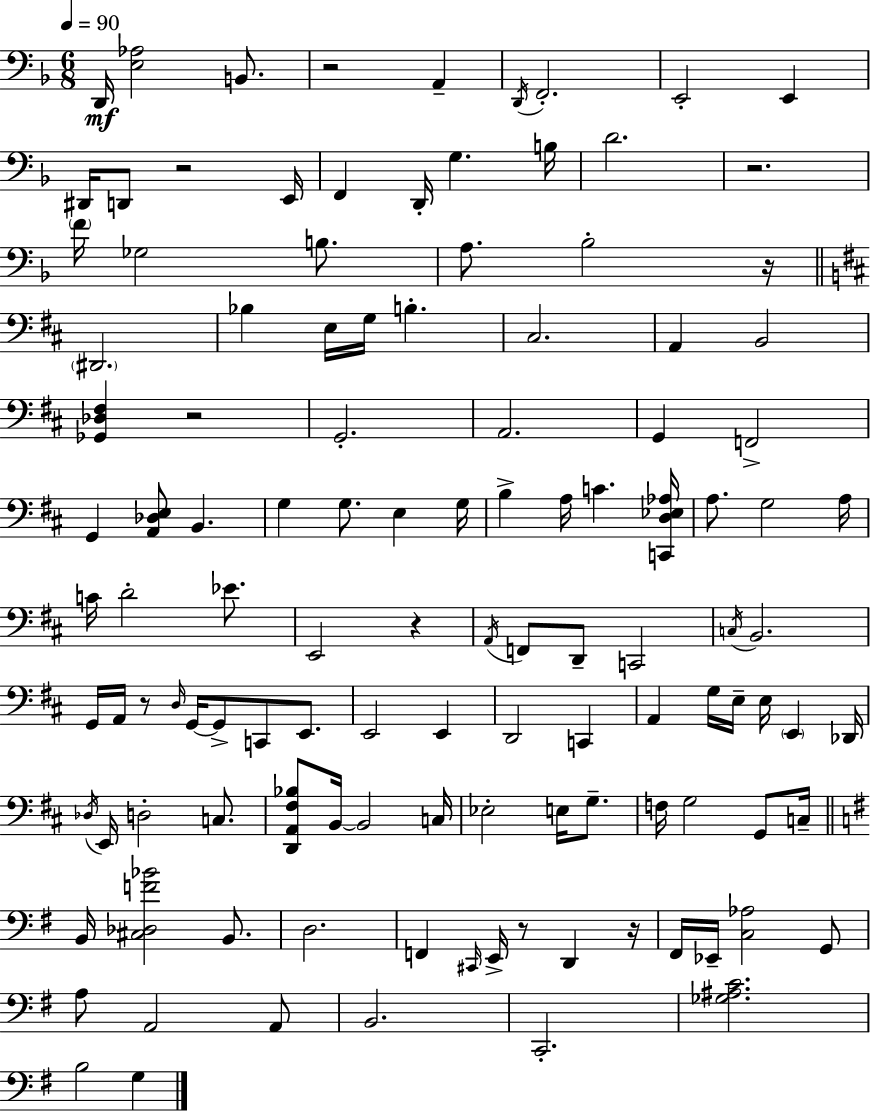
{
  \clef bass
  \numericTimeSignature
  \time 6/8
  \key d \minor
  \tempo 4 = 90
  d,16\mf <e aes>2 b,8. | r2 a,4-- | \acciaccatura { d,16 } f,2.-. | e,2-. e,4 | \break dis,16 d,8 r2 e,16 | f,4 d,16-. g4. b16 | d'2. | r2. | \break \parenthesize f'16 ges2 b8. | a8. bes2-. r16 | \bar "||" \break \key d \major \parenthesize dis,2. | bes4 e16 g16 b4.-. | cis2. | a,4 b,2 | \break <ges, des fis>4 r2 | g,2.-. | a,2. | g,4 f,2-> | \break g,4 <a, des e>8 b,4. | g4 g8. e4 g16 | b4-> a16 c'4. <c, d ees aes>16 | a8. g2 a16 | \break c'16 d'2-. ees'8. | e,2 r4 | \acciaccatura { a,16 } f,8 d,8-- c,2 | \acciaccatura { c16 } b,2. | \break g,16 a,16 r8 \grace { d16 } g,16~ g,8-> c,8 e,8. | e,2 e,4 | d,2 c,4 | a,4 g16 e16-- e16 \parenthesize e,4 des,16 | \break \acciaccatura { des16 } e,16 d2-. c8. | <d, a, fis bes>8 b,16~ b,2 c16 | ees2-. e16 g8.-- | f16 g2 g,8 c16-- | \break \bar "||" \break \key e \minor b,16 <cis des f' bes'>2 b,8. | d2. | f,4 \grace { cis,16 } e,16-> r8 d,4 r16 | fis,16 ees,16-- <c aes>2 g,8 | \break a8 a,2 a,8 | b,2. | c,2.-. | <ges ais c'>2. | \break b2 g4 | \bar "|."
}